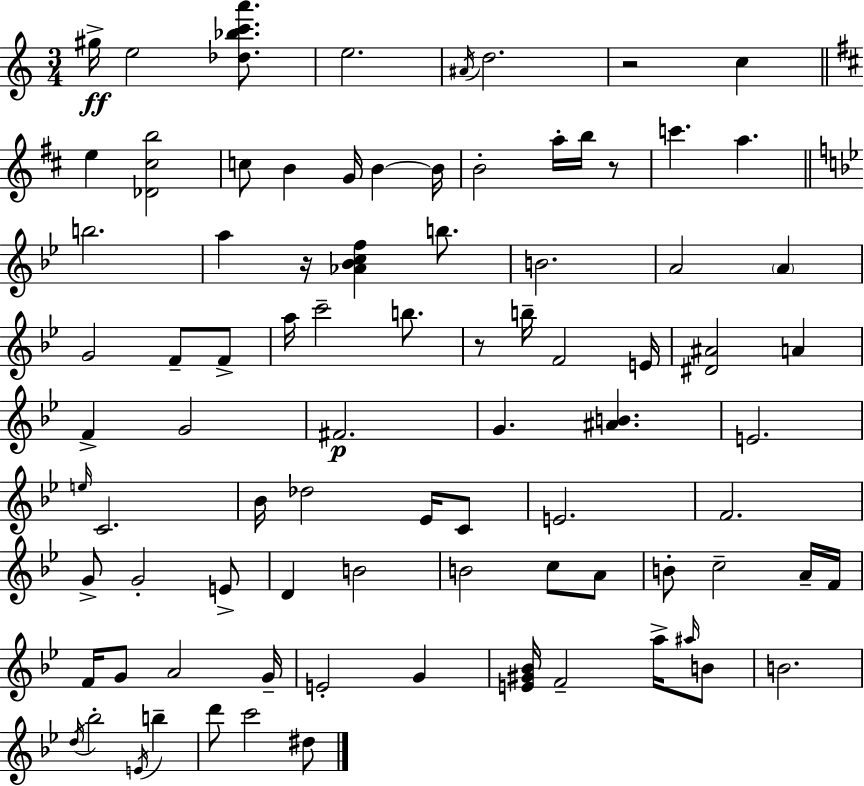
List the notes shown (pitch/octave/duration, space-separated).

G#5/s E5/h [Db5,Bb5,C6,A6]/e. E5/h. {A#4/s} D5/h. R/h C5/q E5/q [Db4,C#5,B5]/h C5/e B4/q G4/s B4/q B4/s B4/h A5/s B5/s R/e C6/q. A5/q. B5/h. A5/q R/s [Ab4,Bb4,C5,F5]/q B5/e. B4/h. A4/h A4/q G4/h F4/e F4/e A5/s C6/h B5/e. R/e B5/s F4/h E4/s [D#4,A#4]/h A4/q F4/q G4/h F#4/h. G4/q. [A#4,B4]/q. E4/h. {E5/s} C4/h. Bb4/s Db5/h Eb4/s C4/e E4/h. F4/h. G4/e G4/h E4/e D4/q B4/h B4/h C5/e A4/e B4/e C5/h A4/s F4/s F4/s G4/e A4/h G4/s E4/h G4/q [E4,G#4,Bb4]/s F4/h A5/s {A#5/s} B4/e B4/h. {D5/s} Bb5/h {E4/s} B5/q D6/e C6/h D#5/e